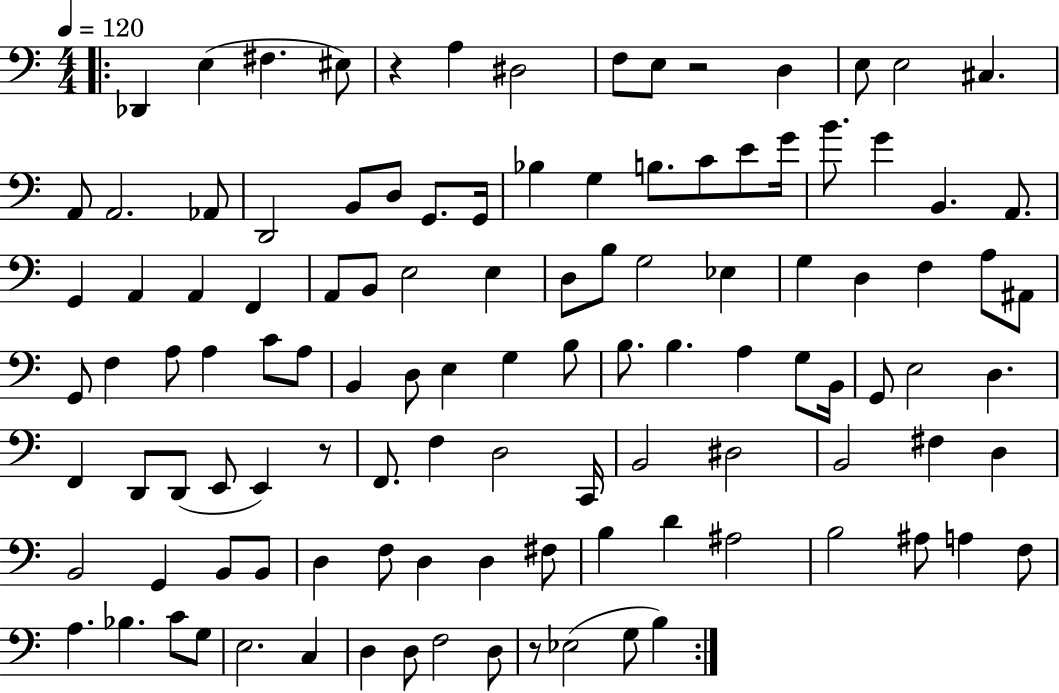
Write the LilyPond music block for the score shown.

{
  \clef bass
  \numericTimeSignature
  \time 4/4
  \key c \major
  \tempo 4 = 120
  \repeat volta 2 { \bar ".|:" des,4 e4( fis4. eis8) | r4 a4 dis2 | f8 e8 r2 d4 | e8 e2 cis4. | \break a,8 a,2. aes,8 | d,2 b,8 d8 g,8. g,16 | bes4 g4 b8. c'8 e'8 g'16 | b'8. g'4 b,4. a,8. | \break g,4 a,4 a,4 f,4 | a,8 b,8 e2 e4 | d8 b8 g2 ees4 | g4 d4 f4 a8 ais,8 | \break g,8 f4 a8 a4 c'8 a8 | b,4 d8 e4 g4 b8 | b8. b4. a4 g8 b,16 | g,8 e2 d4. | \break f,4 d,8 d,8( e,8 e,4) r8 | f,8. f4 d2 c,16 | b,2 dis2 | b,2 fis4 d4 | \break b,2 g,4 b,8 b,8 | d4 f8 d4 d4 fis8 | b4 d'4 ais2 | b2 ais8 a4 f8 | \break a4. bes4. c'8 g8 | e2. c4 | d4 d8 f2 d8 | r8 ees2( g8 b4) | \break }
}